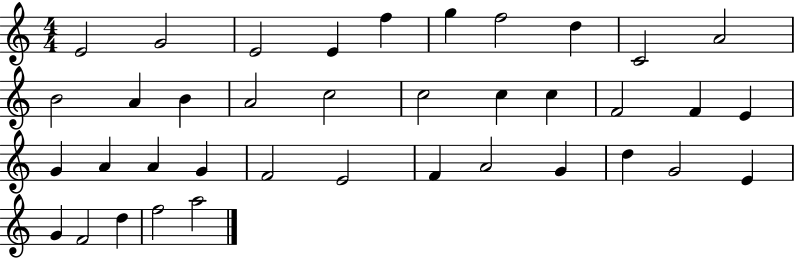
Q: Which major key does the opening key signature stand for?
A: C major